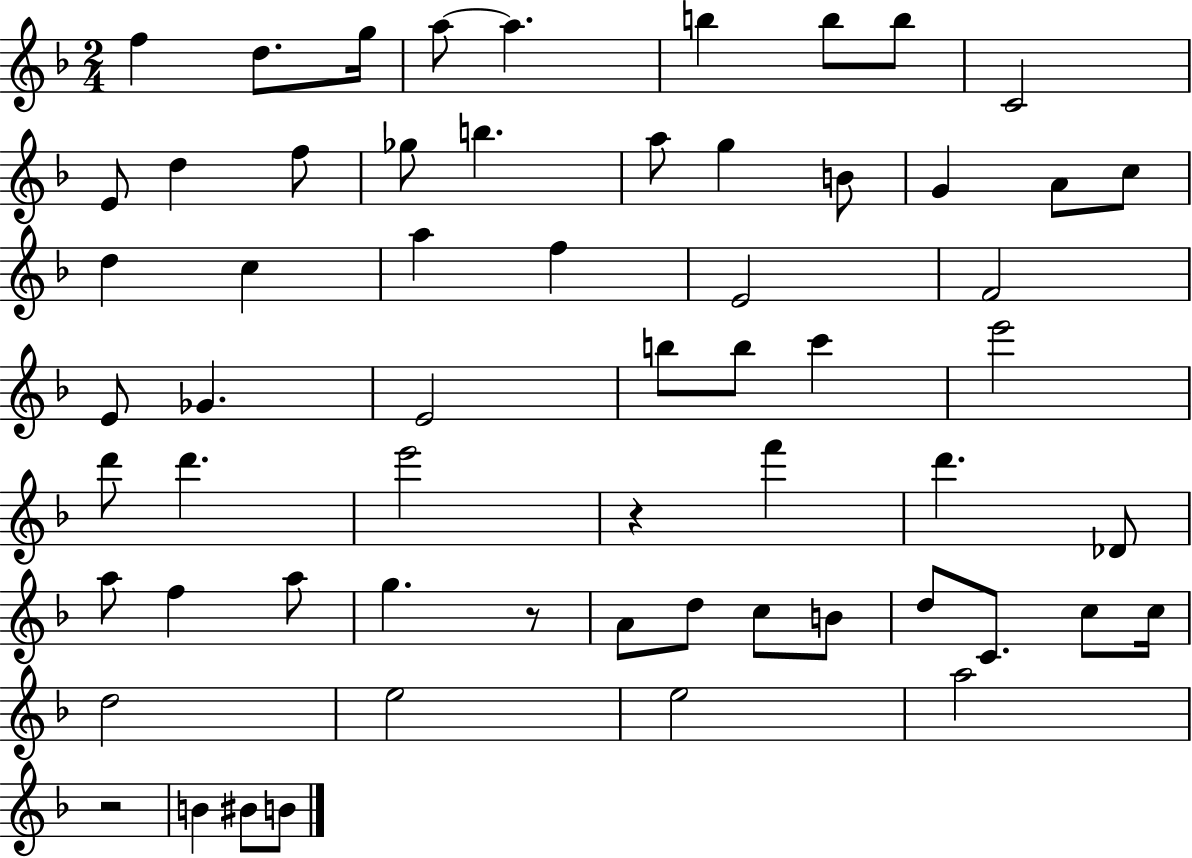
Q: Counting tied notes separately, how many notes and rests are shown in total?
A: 61